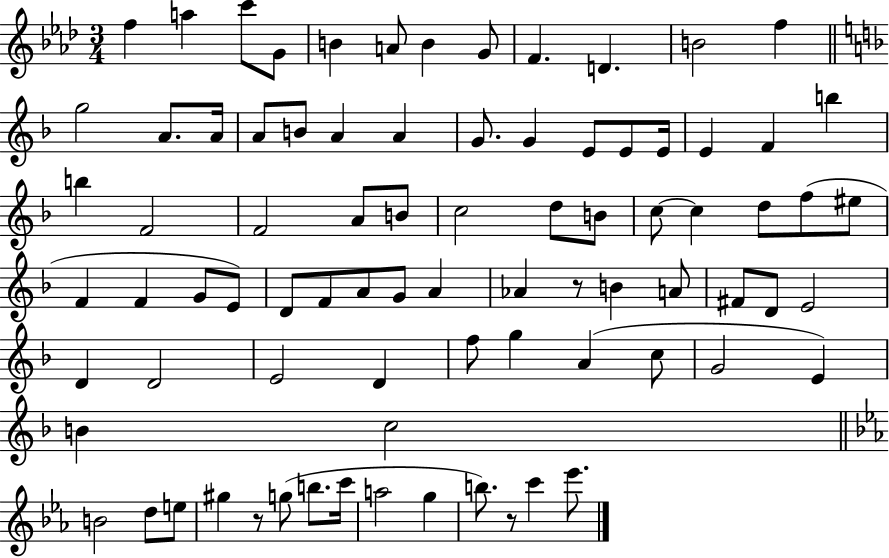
X:1
T:
M:3/4
L:1/8
K:Ab
f2 =a2 c' G | =B2 =A =B2 G | F3 =D3 | =B4 f2 ||
K:F
g4 A3/2 A/2 | A =B A2 A2 | G3/2 G2 E E E/2 | E2 F2 =b2 |
=b2 F4 | F4 A =B | c4 d =B | c- c2 d (f ^e |
F2 F2 G E) | D F A G A2 | _A2 z =B2 =A | ^F D E4 |
D2 D4 | E4 D2 | f g2 (A2 c | G4 E2) |
=B2 c4 ||
K:Eb
=B4 d =e | ^g2 z (=g =b3/2 c'/2 | =a4 g2 | =b3/2) z c'2 e'3/2 |]